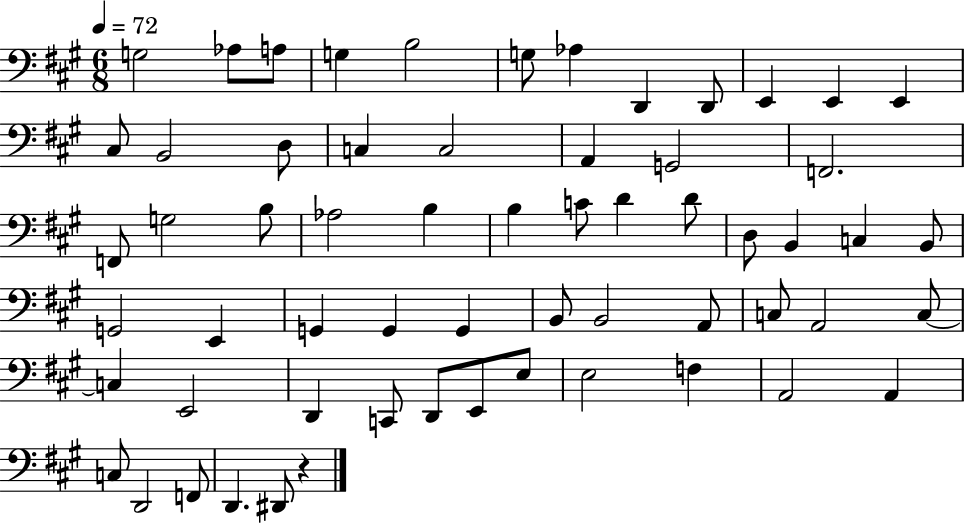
{
  \clef bass
  \numericTimeSignature
  \time 6/8
  \key a \major
  \tempo 4 = 72
  g2 aes8 a8 | g4 b2 | g8 aes4 d,4 d,8 | e,4 e,4 e,4 | \break cis8 b,2 d8 | c4 c2 | a,4 g,2 | f,2. | \break f,8 g2 b8 | aes2 b4 | b4 c'8 d'4 d'8 | d8 b,4 c4 b,8 | \break g,2 e,4 | g,4 g,4 g,4 | b,8 b,2 a,8 | c8 a,2 c8~ | \break c4 e,2 | d,4 c,8 d,8 e,8 e8 | e2 f4 | a,2 a,4 | \break c8 d,2 f,8 | d,4. dis,8 r4 | \bar "|."
}